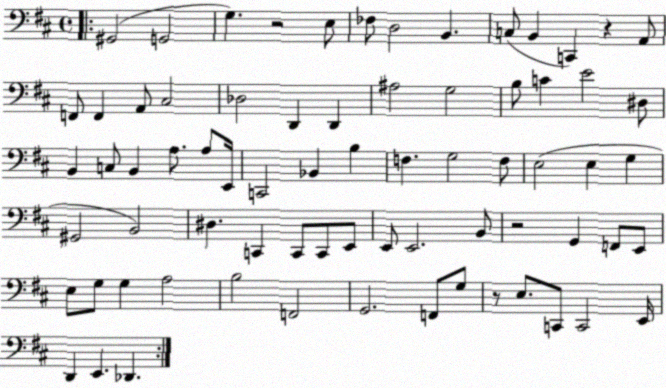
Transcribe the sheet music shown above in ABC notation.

X:1
T:
M:C
L:1/8
K:D clef=bass
|: (^G,,4 =G,,4 | G,3) z4 E, | _F, D,4 B,,3 | (=C, B,,2 =C,,2) z2 A,, |
=F,, =F,,2 A,, C,4 | _D,4 =D,,2 =D,,2 | ^A,4 G,4 | B, =C2 E4 ^D, |
B,,2 =C, B,,2 A,3/2 A, E,,/2 | =C,,4 _B,,2 =B,2 | =F,3 G,4 =F, | (E,4 E,2 G,2 |
^G,,4 B,,4) | ^D,3 =C,,2 =C,, =C,, E,, | E,, E,,6 B,, | z4 G,,2 =F,, E,, |
E, G, G,2 A,4 | B,4 =F,,4 | G,,6 =F,, G, | z E,3/2 =C,, =C,,4 E,,/2 |
D,,2 E,,3 _D,,3 :|